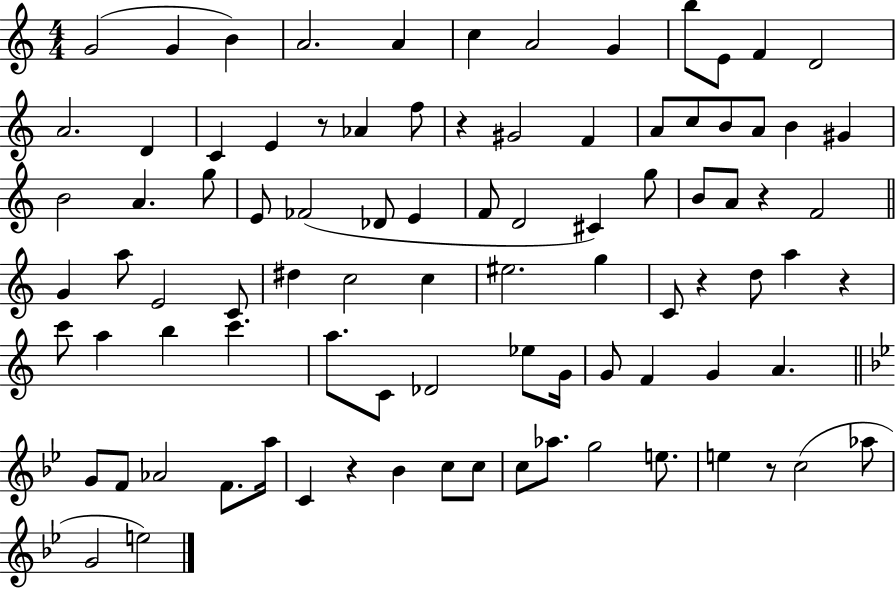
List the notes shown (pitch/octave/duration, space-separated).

G4/h G4/q B4/q A4/h. A4/q C5/q A4/h G4/q B5/e E4/e F4/q D4/h A4/h. D4/q C4/q E4/q R/e Ab4/q F5/e R/q G#4/h F4/q A4/e C5/e B4/e A4/e B4/q G#4/q B4/h A4/q. G5/e E4/e Fb4/h Db4/e E4/q F4/e D4/h C#4/q G5/e B4/e A4/e R/q F4/h G4/q A5/e E4/h C4/e D#5/q C5/h C5/q E#5/h. G5/q C4/e R/q D5/e A5/q R/q C6/e A5/q B5/q C6/q. A5/e. C4/e Db4/h Eb5/e G4/s G4/e F4/q G4/q A4/q. G4/e F4/e Ab4/h F4/e. A5/s C4/q R/q Bb4/q C5/e C5/e C5/e Ab5/e. G5/h E5/e. E5/q R/e C5/h Ab5/e G4/h E5/h